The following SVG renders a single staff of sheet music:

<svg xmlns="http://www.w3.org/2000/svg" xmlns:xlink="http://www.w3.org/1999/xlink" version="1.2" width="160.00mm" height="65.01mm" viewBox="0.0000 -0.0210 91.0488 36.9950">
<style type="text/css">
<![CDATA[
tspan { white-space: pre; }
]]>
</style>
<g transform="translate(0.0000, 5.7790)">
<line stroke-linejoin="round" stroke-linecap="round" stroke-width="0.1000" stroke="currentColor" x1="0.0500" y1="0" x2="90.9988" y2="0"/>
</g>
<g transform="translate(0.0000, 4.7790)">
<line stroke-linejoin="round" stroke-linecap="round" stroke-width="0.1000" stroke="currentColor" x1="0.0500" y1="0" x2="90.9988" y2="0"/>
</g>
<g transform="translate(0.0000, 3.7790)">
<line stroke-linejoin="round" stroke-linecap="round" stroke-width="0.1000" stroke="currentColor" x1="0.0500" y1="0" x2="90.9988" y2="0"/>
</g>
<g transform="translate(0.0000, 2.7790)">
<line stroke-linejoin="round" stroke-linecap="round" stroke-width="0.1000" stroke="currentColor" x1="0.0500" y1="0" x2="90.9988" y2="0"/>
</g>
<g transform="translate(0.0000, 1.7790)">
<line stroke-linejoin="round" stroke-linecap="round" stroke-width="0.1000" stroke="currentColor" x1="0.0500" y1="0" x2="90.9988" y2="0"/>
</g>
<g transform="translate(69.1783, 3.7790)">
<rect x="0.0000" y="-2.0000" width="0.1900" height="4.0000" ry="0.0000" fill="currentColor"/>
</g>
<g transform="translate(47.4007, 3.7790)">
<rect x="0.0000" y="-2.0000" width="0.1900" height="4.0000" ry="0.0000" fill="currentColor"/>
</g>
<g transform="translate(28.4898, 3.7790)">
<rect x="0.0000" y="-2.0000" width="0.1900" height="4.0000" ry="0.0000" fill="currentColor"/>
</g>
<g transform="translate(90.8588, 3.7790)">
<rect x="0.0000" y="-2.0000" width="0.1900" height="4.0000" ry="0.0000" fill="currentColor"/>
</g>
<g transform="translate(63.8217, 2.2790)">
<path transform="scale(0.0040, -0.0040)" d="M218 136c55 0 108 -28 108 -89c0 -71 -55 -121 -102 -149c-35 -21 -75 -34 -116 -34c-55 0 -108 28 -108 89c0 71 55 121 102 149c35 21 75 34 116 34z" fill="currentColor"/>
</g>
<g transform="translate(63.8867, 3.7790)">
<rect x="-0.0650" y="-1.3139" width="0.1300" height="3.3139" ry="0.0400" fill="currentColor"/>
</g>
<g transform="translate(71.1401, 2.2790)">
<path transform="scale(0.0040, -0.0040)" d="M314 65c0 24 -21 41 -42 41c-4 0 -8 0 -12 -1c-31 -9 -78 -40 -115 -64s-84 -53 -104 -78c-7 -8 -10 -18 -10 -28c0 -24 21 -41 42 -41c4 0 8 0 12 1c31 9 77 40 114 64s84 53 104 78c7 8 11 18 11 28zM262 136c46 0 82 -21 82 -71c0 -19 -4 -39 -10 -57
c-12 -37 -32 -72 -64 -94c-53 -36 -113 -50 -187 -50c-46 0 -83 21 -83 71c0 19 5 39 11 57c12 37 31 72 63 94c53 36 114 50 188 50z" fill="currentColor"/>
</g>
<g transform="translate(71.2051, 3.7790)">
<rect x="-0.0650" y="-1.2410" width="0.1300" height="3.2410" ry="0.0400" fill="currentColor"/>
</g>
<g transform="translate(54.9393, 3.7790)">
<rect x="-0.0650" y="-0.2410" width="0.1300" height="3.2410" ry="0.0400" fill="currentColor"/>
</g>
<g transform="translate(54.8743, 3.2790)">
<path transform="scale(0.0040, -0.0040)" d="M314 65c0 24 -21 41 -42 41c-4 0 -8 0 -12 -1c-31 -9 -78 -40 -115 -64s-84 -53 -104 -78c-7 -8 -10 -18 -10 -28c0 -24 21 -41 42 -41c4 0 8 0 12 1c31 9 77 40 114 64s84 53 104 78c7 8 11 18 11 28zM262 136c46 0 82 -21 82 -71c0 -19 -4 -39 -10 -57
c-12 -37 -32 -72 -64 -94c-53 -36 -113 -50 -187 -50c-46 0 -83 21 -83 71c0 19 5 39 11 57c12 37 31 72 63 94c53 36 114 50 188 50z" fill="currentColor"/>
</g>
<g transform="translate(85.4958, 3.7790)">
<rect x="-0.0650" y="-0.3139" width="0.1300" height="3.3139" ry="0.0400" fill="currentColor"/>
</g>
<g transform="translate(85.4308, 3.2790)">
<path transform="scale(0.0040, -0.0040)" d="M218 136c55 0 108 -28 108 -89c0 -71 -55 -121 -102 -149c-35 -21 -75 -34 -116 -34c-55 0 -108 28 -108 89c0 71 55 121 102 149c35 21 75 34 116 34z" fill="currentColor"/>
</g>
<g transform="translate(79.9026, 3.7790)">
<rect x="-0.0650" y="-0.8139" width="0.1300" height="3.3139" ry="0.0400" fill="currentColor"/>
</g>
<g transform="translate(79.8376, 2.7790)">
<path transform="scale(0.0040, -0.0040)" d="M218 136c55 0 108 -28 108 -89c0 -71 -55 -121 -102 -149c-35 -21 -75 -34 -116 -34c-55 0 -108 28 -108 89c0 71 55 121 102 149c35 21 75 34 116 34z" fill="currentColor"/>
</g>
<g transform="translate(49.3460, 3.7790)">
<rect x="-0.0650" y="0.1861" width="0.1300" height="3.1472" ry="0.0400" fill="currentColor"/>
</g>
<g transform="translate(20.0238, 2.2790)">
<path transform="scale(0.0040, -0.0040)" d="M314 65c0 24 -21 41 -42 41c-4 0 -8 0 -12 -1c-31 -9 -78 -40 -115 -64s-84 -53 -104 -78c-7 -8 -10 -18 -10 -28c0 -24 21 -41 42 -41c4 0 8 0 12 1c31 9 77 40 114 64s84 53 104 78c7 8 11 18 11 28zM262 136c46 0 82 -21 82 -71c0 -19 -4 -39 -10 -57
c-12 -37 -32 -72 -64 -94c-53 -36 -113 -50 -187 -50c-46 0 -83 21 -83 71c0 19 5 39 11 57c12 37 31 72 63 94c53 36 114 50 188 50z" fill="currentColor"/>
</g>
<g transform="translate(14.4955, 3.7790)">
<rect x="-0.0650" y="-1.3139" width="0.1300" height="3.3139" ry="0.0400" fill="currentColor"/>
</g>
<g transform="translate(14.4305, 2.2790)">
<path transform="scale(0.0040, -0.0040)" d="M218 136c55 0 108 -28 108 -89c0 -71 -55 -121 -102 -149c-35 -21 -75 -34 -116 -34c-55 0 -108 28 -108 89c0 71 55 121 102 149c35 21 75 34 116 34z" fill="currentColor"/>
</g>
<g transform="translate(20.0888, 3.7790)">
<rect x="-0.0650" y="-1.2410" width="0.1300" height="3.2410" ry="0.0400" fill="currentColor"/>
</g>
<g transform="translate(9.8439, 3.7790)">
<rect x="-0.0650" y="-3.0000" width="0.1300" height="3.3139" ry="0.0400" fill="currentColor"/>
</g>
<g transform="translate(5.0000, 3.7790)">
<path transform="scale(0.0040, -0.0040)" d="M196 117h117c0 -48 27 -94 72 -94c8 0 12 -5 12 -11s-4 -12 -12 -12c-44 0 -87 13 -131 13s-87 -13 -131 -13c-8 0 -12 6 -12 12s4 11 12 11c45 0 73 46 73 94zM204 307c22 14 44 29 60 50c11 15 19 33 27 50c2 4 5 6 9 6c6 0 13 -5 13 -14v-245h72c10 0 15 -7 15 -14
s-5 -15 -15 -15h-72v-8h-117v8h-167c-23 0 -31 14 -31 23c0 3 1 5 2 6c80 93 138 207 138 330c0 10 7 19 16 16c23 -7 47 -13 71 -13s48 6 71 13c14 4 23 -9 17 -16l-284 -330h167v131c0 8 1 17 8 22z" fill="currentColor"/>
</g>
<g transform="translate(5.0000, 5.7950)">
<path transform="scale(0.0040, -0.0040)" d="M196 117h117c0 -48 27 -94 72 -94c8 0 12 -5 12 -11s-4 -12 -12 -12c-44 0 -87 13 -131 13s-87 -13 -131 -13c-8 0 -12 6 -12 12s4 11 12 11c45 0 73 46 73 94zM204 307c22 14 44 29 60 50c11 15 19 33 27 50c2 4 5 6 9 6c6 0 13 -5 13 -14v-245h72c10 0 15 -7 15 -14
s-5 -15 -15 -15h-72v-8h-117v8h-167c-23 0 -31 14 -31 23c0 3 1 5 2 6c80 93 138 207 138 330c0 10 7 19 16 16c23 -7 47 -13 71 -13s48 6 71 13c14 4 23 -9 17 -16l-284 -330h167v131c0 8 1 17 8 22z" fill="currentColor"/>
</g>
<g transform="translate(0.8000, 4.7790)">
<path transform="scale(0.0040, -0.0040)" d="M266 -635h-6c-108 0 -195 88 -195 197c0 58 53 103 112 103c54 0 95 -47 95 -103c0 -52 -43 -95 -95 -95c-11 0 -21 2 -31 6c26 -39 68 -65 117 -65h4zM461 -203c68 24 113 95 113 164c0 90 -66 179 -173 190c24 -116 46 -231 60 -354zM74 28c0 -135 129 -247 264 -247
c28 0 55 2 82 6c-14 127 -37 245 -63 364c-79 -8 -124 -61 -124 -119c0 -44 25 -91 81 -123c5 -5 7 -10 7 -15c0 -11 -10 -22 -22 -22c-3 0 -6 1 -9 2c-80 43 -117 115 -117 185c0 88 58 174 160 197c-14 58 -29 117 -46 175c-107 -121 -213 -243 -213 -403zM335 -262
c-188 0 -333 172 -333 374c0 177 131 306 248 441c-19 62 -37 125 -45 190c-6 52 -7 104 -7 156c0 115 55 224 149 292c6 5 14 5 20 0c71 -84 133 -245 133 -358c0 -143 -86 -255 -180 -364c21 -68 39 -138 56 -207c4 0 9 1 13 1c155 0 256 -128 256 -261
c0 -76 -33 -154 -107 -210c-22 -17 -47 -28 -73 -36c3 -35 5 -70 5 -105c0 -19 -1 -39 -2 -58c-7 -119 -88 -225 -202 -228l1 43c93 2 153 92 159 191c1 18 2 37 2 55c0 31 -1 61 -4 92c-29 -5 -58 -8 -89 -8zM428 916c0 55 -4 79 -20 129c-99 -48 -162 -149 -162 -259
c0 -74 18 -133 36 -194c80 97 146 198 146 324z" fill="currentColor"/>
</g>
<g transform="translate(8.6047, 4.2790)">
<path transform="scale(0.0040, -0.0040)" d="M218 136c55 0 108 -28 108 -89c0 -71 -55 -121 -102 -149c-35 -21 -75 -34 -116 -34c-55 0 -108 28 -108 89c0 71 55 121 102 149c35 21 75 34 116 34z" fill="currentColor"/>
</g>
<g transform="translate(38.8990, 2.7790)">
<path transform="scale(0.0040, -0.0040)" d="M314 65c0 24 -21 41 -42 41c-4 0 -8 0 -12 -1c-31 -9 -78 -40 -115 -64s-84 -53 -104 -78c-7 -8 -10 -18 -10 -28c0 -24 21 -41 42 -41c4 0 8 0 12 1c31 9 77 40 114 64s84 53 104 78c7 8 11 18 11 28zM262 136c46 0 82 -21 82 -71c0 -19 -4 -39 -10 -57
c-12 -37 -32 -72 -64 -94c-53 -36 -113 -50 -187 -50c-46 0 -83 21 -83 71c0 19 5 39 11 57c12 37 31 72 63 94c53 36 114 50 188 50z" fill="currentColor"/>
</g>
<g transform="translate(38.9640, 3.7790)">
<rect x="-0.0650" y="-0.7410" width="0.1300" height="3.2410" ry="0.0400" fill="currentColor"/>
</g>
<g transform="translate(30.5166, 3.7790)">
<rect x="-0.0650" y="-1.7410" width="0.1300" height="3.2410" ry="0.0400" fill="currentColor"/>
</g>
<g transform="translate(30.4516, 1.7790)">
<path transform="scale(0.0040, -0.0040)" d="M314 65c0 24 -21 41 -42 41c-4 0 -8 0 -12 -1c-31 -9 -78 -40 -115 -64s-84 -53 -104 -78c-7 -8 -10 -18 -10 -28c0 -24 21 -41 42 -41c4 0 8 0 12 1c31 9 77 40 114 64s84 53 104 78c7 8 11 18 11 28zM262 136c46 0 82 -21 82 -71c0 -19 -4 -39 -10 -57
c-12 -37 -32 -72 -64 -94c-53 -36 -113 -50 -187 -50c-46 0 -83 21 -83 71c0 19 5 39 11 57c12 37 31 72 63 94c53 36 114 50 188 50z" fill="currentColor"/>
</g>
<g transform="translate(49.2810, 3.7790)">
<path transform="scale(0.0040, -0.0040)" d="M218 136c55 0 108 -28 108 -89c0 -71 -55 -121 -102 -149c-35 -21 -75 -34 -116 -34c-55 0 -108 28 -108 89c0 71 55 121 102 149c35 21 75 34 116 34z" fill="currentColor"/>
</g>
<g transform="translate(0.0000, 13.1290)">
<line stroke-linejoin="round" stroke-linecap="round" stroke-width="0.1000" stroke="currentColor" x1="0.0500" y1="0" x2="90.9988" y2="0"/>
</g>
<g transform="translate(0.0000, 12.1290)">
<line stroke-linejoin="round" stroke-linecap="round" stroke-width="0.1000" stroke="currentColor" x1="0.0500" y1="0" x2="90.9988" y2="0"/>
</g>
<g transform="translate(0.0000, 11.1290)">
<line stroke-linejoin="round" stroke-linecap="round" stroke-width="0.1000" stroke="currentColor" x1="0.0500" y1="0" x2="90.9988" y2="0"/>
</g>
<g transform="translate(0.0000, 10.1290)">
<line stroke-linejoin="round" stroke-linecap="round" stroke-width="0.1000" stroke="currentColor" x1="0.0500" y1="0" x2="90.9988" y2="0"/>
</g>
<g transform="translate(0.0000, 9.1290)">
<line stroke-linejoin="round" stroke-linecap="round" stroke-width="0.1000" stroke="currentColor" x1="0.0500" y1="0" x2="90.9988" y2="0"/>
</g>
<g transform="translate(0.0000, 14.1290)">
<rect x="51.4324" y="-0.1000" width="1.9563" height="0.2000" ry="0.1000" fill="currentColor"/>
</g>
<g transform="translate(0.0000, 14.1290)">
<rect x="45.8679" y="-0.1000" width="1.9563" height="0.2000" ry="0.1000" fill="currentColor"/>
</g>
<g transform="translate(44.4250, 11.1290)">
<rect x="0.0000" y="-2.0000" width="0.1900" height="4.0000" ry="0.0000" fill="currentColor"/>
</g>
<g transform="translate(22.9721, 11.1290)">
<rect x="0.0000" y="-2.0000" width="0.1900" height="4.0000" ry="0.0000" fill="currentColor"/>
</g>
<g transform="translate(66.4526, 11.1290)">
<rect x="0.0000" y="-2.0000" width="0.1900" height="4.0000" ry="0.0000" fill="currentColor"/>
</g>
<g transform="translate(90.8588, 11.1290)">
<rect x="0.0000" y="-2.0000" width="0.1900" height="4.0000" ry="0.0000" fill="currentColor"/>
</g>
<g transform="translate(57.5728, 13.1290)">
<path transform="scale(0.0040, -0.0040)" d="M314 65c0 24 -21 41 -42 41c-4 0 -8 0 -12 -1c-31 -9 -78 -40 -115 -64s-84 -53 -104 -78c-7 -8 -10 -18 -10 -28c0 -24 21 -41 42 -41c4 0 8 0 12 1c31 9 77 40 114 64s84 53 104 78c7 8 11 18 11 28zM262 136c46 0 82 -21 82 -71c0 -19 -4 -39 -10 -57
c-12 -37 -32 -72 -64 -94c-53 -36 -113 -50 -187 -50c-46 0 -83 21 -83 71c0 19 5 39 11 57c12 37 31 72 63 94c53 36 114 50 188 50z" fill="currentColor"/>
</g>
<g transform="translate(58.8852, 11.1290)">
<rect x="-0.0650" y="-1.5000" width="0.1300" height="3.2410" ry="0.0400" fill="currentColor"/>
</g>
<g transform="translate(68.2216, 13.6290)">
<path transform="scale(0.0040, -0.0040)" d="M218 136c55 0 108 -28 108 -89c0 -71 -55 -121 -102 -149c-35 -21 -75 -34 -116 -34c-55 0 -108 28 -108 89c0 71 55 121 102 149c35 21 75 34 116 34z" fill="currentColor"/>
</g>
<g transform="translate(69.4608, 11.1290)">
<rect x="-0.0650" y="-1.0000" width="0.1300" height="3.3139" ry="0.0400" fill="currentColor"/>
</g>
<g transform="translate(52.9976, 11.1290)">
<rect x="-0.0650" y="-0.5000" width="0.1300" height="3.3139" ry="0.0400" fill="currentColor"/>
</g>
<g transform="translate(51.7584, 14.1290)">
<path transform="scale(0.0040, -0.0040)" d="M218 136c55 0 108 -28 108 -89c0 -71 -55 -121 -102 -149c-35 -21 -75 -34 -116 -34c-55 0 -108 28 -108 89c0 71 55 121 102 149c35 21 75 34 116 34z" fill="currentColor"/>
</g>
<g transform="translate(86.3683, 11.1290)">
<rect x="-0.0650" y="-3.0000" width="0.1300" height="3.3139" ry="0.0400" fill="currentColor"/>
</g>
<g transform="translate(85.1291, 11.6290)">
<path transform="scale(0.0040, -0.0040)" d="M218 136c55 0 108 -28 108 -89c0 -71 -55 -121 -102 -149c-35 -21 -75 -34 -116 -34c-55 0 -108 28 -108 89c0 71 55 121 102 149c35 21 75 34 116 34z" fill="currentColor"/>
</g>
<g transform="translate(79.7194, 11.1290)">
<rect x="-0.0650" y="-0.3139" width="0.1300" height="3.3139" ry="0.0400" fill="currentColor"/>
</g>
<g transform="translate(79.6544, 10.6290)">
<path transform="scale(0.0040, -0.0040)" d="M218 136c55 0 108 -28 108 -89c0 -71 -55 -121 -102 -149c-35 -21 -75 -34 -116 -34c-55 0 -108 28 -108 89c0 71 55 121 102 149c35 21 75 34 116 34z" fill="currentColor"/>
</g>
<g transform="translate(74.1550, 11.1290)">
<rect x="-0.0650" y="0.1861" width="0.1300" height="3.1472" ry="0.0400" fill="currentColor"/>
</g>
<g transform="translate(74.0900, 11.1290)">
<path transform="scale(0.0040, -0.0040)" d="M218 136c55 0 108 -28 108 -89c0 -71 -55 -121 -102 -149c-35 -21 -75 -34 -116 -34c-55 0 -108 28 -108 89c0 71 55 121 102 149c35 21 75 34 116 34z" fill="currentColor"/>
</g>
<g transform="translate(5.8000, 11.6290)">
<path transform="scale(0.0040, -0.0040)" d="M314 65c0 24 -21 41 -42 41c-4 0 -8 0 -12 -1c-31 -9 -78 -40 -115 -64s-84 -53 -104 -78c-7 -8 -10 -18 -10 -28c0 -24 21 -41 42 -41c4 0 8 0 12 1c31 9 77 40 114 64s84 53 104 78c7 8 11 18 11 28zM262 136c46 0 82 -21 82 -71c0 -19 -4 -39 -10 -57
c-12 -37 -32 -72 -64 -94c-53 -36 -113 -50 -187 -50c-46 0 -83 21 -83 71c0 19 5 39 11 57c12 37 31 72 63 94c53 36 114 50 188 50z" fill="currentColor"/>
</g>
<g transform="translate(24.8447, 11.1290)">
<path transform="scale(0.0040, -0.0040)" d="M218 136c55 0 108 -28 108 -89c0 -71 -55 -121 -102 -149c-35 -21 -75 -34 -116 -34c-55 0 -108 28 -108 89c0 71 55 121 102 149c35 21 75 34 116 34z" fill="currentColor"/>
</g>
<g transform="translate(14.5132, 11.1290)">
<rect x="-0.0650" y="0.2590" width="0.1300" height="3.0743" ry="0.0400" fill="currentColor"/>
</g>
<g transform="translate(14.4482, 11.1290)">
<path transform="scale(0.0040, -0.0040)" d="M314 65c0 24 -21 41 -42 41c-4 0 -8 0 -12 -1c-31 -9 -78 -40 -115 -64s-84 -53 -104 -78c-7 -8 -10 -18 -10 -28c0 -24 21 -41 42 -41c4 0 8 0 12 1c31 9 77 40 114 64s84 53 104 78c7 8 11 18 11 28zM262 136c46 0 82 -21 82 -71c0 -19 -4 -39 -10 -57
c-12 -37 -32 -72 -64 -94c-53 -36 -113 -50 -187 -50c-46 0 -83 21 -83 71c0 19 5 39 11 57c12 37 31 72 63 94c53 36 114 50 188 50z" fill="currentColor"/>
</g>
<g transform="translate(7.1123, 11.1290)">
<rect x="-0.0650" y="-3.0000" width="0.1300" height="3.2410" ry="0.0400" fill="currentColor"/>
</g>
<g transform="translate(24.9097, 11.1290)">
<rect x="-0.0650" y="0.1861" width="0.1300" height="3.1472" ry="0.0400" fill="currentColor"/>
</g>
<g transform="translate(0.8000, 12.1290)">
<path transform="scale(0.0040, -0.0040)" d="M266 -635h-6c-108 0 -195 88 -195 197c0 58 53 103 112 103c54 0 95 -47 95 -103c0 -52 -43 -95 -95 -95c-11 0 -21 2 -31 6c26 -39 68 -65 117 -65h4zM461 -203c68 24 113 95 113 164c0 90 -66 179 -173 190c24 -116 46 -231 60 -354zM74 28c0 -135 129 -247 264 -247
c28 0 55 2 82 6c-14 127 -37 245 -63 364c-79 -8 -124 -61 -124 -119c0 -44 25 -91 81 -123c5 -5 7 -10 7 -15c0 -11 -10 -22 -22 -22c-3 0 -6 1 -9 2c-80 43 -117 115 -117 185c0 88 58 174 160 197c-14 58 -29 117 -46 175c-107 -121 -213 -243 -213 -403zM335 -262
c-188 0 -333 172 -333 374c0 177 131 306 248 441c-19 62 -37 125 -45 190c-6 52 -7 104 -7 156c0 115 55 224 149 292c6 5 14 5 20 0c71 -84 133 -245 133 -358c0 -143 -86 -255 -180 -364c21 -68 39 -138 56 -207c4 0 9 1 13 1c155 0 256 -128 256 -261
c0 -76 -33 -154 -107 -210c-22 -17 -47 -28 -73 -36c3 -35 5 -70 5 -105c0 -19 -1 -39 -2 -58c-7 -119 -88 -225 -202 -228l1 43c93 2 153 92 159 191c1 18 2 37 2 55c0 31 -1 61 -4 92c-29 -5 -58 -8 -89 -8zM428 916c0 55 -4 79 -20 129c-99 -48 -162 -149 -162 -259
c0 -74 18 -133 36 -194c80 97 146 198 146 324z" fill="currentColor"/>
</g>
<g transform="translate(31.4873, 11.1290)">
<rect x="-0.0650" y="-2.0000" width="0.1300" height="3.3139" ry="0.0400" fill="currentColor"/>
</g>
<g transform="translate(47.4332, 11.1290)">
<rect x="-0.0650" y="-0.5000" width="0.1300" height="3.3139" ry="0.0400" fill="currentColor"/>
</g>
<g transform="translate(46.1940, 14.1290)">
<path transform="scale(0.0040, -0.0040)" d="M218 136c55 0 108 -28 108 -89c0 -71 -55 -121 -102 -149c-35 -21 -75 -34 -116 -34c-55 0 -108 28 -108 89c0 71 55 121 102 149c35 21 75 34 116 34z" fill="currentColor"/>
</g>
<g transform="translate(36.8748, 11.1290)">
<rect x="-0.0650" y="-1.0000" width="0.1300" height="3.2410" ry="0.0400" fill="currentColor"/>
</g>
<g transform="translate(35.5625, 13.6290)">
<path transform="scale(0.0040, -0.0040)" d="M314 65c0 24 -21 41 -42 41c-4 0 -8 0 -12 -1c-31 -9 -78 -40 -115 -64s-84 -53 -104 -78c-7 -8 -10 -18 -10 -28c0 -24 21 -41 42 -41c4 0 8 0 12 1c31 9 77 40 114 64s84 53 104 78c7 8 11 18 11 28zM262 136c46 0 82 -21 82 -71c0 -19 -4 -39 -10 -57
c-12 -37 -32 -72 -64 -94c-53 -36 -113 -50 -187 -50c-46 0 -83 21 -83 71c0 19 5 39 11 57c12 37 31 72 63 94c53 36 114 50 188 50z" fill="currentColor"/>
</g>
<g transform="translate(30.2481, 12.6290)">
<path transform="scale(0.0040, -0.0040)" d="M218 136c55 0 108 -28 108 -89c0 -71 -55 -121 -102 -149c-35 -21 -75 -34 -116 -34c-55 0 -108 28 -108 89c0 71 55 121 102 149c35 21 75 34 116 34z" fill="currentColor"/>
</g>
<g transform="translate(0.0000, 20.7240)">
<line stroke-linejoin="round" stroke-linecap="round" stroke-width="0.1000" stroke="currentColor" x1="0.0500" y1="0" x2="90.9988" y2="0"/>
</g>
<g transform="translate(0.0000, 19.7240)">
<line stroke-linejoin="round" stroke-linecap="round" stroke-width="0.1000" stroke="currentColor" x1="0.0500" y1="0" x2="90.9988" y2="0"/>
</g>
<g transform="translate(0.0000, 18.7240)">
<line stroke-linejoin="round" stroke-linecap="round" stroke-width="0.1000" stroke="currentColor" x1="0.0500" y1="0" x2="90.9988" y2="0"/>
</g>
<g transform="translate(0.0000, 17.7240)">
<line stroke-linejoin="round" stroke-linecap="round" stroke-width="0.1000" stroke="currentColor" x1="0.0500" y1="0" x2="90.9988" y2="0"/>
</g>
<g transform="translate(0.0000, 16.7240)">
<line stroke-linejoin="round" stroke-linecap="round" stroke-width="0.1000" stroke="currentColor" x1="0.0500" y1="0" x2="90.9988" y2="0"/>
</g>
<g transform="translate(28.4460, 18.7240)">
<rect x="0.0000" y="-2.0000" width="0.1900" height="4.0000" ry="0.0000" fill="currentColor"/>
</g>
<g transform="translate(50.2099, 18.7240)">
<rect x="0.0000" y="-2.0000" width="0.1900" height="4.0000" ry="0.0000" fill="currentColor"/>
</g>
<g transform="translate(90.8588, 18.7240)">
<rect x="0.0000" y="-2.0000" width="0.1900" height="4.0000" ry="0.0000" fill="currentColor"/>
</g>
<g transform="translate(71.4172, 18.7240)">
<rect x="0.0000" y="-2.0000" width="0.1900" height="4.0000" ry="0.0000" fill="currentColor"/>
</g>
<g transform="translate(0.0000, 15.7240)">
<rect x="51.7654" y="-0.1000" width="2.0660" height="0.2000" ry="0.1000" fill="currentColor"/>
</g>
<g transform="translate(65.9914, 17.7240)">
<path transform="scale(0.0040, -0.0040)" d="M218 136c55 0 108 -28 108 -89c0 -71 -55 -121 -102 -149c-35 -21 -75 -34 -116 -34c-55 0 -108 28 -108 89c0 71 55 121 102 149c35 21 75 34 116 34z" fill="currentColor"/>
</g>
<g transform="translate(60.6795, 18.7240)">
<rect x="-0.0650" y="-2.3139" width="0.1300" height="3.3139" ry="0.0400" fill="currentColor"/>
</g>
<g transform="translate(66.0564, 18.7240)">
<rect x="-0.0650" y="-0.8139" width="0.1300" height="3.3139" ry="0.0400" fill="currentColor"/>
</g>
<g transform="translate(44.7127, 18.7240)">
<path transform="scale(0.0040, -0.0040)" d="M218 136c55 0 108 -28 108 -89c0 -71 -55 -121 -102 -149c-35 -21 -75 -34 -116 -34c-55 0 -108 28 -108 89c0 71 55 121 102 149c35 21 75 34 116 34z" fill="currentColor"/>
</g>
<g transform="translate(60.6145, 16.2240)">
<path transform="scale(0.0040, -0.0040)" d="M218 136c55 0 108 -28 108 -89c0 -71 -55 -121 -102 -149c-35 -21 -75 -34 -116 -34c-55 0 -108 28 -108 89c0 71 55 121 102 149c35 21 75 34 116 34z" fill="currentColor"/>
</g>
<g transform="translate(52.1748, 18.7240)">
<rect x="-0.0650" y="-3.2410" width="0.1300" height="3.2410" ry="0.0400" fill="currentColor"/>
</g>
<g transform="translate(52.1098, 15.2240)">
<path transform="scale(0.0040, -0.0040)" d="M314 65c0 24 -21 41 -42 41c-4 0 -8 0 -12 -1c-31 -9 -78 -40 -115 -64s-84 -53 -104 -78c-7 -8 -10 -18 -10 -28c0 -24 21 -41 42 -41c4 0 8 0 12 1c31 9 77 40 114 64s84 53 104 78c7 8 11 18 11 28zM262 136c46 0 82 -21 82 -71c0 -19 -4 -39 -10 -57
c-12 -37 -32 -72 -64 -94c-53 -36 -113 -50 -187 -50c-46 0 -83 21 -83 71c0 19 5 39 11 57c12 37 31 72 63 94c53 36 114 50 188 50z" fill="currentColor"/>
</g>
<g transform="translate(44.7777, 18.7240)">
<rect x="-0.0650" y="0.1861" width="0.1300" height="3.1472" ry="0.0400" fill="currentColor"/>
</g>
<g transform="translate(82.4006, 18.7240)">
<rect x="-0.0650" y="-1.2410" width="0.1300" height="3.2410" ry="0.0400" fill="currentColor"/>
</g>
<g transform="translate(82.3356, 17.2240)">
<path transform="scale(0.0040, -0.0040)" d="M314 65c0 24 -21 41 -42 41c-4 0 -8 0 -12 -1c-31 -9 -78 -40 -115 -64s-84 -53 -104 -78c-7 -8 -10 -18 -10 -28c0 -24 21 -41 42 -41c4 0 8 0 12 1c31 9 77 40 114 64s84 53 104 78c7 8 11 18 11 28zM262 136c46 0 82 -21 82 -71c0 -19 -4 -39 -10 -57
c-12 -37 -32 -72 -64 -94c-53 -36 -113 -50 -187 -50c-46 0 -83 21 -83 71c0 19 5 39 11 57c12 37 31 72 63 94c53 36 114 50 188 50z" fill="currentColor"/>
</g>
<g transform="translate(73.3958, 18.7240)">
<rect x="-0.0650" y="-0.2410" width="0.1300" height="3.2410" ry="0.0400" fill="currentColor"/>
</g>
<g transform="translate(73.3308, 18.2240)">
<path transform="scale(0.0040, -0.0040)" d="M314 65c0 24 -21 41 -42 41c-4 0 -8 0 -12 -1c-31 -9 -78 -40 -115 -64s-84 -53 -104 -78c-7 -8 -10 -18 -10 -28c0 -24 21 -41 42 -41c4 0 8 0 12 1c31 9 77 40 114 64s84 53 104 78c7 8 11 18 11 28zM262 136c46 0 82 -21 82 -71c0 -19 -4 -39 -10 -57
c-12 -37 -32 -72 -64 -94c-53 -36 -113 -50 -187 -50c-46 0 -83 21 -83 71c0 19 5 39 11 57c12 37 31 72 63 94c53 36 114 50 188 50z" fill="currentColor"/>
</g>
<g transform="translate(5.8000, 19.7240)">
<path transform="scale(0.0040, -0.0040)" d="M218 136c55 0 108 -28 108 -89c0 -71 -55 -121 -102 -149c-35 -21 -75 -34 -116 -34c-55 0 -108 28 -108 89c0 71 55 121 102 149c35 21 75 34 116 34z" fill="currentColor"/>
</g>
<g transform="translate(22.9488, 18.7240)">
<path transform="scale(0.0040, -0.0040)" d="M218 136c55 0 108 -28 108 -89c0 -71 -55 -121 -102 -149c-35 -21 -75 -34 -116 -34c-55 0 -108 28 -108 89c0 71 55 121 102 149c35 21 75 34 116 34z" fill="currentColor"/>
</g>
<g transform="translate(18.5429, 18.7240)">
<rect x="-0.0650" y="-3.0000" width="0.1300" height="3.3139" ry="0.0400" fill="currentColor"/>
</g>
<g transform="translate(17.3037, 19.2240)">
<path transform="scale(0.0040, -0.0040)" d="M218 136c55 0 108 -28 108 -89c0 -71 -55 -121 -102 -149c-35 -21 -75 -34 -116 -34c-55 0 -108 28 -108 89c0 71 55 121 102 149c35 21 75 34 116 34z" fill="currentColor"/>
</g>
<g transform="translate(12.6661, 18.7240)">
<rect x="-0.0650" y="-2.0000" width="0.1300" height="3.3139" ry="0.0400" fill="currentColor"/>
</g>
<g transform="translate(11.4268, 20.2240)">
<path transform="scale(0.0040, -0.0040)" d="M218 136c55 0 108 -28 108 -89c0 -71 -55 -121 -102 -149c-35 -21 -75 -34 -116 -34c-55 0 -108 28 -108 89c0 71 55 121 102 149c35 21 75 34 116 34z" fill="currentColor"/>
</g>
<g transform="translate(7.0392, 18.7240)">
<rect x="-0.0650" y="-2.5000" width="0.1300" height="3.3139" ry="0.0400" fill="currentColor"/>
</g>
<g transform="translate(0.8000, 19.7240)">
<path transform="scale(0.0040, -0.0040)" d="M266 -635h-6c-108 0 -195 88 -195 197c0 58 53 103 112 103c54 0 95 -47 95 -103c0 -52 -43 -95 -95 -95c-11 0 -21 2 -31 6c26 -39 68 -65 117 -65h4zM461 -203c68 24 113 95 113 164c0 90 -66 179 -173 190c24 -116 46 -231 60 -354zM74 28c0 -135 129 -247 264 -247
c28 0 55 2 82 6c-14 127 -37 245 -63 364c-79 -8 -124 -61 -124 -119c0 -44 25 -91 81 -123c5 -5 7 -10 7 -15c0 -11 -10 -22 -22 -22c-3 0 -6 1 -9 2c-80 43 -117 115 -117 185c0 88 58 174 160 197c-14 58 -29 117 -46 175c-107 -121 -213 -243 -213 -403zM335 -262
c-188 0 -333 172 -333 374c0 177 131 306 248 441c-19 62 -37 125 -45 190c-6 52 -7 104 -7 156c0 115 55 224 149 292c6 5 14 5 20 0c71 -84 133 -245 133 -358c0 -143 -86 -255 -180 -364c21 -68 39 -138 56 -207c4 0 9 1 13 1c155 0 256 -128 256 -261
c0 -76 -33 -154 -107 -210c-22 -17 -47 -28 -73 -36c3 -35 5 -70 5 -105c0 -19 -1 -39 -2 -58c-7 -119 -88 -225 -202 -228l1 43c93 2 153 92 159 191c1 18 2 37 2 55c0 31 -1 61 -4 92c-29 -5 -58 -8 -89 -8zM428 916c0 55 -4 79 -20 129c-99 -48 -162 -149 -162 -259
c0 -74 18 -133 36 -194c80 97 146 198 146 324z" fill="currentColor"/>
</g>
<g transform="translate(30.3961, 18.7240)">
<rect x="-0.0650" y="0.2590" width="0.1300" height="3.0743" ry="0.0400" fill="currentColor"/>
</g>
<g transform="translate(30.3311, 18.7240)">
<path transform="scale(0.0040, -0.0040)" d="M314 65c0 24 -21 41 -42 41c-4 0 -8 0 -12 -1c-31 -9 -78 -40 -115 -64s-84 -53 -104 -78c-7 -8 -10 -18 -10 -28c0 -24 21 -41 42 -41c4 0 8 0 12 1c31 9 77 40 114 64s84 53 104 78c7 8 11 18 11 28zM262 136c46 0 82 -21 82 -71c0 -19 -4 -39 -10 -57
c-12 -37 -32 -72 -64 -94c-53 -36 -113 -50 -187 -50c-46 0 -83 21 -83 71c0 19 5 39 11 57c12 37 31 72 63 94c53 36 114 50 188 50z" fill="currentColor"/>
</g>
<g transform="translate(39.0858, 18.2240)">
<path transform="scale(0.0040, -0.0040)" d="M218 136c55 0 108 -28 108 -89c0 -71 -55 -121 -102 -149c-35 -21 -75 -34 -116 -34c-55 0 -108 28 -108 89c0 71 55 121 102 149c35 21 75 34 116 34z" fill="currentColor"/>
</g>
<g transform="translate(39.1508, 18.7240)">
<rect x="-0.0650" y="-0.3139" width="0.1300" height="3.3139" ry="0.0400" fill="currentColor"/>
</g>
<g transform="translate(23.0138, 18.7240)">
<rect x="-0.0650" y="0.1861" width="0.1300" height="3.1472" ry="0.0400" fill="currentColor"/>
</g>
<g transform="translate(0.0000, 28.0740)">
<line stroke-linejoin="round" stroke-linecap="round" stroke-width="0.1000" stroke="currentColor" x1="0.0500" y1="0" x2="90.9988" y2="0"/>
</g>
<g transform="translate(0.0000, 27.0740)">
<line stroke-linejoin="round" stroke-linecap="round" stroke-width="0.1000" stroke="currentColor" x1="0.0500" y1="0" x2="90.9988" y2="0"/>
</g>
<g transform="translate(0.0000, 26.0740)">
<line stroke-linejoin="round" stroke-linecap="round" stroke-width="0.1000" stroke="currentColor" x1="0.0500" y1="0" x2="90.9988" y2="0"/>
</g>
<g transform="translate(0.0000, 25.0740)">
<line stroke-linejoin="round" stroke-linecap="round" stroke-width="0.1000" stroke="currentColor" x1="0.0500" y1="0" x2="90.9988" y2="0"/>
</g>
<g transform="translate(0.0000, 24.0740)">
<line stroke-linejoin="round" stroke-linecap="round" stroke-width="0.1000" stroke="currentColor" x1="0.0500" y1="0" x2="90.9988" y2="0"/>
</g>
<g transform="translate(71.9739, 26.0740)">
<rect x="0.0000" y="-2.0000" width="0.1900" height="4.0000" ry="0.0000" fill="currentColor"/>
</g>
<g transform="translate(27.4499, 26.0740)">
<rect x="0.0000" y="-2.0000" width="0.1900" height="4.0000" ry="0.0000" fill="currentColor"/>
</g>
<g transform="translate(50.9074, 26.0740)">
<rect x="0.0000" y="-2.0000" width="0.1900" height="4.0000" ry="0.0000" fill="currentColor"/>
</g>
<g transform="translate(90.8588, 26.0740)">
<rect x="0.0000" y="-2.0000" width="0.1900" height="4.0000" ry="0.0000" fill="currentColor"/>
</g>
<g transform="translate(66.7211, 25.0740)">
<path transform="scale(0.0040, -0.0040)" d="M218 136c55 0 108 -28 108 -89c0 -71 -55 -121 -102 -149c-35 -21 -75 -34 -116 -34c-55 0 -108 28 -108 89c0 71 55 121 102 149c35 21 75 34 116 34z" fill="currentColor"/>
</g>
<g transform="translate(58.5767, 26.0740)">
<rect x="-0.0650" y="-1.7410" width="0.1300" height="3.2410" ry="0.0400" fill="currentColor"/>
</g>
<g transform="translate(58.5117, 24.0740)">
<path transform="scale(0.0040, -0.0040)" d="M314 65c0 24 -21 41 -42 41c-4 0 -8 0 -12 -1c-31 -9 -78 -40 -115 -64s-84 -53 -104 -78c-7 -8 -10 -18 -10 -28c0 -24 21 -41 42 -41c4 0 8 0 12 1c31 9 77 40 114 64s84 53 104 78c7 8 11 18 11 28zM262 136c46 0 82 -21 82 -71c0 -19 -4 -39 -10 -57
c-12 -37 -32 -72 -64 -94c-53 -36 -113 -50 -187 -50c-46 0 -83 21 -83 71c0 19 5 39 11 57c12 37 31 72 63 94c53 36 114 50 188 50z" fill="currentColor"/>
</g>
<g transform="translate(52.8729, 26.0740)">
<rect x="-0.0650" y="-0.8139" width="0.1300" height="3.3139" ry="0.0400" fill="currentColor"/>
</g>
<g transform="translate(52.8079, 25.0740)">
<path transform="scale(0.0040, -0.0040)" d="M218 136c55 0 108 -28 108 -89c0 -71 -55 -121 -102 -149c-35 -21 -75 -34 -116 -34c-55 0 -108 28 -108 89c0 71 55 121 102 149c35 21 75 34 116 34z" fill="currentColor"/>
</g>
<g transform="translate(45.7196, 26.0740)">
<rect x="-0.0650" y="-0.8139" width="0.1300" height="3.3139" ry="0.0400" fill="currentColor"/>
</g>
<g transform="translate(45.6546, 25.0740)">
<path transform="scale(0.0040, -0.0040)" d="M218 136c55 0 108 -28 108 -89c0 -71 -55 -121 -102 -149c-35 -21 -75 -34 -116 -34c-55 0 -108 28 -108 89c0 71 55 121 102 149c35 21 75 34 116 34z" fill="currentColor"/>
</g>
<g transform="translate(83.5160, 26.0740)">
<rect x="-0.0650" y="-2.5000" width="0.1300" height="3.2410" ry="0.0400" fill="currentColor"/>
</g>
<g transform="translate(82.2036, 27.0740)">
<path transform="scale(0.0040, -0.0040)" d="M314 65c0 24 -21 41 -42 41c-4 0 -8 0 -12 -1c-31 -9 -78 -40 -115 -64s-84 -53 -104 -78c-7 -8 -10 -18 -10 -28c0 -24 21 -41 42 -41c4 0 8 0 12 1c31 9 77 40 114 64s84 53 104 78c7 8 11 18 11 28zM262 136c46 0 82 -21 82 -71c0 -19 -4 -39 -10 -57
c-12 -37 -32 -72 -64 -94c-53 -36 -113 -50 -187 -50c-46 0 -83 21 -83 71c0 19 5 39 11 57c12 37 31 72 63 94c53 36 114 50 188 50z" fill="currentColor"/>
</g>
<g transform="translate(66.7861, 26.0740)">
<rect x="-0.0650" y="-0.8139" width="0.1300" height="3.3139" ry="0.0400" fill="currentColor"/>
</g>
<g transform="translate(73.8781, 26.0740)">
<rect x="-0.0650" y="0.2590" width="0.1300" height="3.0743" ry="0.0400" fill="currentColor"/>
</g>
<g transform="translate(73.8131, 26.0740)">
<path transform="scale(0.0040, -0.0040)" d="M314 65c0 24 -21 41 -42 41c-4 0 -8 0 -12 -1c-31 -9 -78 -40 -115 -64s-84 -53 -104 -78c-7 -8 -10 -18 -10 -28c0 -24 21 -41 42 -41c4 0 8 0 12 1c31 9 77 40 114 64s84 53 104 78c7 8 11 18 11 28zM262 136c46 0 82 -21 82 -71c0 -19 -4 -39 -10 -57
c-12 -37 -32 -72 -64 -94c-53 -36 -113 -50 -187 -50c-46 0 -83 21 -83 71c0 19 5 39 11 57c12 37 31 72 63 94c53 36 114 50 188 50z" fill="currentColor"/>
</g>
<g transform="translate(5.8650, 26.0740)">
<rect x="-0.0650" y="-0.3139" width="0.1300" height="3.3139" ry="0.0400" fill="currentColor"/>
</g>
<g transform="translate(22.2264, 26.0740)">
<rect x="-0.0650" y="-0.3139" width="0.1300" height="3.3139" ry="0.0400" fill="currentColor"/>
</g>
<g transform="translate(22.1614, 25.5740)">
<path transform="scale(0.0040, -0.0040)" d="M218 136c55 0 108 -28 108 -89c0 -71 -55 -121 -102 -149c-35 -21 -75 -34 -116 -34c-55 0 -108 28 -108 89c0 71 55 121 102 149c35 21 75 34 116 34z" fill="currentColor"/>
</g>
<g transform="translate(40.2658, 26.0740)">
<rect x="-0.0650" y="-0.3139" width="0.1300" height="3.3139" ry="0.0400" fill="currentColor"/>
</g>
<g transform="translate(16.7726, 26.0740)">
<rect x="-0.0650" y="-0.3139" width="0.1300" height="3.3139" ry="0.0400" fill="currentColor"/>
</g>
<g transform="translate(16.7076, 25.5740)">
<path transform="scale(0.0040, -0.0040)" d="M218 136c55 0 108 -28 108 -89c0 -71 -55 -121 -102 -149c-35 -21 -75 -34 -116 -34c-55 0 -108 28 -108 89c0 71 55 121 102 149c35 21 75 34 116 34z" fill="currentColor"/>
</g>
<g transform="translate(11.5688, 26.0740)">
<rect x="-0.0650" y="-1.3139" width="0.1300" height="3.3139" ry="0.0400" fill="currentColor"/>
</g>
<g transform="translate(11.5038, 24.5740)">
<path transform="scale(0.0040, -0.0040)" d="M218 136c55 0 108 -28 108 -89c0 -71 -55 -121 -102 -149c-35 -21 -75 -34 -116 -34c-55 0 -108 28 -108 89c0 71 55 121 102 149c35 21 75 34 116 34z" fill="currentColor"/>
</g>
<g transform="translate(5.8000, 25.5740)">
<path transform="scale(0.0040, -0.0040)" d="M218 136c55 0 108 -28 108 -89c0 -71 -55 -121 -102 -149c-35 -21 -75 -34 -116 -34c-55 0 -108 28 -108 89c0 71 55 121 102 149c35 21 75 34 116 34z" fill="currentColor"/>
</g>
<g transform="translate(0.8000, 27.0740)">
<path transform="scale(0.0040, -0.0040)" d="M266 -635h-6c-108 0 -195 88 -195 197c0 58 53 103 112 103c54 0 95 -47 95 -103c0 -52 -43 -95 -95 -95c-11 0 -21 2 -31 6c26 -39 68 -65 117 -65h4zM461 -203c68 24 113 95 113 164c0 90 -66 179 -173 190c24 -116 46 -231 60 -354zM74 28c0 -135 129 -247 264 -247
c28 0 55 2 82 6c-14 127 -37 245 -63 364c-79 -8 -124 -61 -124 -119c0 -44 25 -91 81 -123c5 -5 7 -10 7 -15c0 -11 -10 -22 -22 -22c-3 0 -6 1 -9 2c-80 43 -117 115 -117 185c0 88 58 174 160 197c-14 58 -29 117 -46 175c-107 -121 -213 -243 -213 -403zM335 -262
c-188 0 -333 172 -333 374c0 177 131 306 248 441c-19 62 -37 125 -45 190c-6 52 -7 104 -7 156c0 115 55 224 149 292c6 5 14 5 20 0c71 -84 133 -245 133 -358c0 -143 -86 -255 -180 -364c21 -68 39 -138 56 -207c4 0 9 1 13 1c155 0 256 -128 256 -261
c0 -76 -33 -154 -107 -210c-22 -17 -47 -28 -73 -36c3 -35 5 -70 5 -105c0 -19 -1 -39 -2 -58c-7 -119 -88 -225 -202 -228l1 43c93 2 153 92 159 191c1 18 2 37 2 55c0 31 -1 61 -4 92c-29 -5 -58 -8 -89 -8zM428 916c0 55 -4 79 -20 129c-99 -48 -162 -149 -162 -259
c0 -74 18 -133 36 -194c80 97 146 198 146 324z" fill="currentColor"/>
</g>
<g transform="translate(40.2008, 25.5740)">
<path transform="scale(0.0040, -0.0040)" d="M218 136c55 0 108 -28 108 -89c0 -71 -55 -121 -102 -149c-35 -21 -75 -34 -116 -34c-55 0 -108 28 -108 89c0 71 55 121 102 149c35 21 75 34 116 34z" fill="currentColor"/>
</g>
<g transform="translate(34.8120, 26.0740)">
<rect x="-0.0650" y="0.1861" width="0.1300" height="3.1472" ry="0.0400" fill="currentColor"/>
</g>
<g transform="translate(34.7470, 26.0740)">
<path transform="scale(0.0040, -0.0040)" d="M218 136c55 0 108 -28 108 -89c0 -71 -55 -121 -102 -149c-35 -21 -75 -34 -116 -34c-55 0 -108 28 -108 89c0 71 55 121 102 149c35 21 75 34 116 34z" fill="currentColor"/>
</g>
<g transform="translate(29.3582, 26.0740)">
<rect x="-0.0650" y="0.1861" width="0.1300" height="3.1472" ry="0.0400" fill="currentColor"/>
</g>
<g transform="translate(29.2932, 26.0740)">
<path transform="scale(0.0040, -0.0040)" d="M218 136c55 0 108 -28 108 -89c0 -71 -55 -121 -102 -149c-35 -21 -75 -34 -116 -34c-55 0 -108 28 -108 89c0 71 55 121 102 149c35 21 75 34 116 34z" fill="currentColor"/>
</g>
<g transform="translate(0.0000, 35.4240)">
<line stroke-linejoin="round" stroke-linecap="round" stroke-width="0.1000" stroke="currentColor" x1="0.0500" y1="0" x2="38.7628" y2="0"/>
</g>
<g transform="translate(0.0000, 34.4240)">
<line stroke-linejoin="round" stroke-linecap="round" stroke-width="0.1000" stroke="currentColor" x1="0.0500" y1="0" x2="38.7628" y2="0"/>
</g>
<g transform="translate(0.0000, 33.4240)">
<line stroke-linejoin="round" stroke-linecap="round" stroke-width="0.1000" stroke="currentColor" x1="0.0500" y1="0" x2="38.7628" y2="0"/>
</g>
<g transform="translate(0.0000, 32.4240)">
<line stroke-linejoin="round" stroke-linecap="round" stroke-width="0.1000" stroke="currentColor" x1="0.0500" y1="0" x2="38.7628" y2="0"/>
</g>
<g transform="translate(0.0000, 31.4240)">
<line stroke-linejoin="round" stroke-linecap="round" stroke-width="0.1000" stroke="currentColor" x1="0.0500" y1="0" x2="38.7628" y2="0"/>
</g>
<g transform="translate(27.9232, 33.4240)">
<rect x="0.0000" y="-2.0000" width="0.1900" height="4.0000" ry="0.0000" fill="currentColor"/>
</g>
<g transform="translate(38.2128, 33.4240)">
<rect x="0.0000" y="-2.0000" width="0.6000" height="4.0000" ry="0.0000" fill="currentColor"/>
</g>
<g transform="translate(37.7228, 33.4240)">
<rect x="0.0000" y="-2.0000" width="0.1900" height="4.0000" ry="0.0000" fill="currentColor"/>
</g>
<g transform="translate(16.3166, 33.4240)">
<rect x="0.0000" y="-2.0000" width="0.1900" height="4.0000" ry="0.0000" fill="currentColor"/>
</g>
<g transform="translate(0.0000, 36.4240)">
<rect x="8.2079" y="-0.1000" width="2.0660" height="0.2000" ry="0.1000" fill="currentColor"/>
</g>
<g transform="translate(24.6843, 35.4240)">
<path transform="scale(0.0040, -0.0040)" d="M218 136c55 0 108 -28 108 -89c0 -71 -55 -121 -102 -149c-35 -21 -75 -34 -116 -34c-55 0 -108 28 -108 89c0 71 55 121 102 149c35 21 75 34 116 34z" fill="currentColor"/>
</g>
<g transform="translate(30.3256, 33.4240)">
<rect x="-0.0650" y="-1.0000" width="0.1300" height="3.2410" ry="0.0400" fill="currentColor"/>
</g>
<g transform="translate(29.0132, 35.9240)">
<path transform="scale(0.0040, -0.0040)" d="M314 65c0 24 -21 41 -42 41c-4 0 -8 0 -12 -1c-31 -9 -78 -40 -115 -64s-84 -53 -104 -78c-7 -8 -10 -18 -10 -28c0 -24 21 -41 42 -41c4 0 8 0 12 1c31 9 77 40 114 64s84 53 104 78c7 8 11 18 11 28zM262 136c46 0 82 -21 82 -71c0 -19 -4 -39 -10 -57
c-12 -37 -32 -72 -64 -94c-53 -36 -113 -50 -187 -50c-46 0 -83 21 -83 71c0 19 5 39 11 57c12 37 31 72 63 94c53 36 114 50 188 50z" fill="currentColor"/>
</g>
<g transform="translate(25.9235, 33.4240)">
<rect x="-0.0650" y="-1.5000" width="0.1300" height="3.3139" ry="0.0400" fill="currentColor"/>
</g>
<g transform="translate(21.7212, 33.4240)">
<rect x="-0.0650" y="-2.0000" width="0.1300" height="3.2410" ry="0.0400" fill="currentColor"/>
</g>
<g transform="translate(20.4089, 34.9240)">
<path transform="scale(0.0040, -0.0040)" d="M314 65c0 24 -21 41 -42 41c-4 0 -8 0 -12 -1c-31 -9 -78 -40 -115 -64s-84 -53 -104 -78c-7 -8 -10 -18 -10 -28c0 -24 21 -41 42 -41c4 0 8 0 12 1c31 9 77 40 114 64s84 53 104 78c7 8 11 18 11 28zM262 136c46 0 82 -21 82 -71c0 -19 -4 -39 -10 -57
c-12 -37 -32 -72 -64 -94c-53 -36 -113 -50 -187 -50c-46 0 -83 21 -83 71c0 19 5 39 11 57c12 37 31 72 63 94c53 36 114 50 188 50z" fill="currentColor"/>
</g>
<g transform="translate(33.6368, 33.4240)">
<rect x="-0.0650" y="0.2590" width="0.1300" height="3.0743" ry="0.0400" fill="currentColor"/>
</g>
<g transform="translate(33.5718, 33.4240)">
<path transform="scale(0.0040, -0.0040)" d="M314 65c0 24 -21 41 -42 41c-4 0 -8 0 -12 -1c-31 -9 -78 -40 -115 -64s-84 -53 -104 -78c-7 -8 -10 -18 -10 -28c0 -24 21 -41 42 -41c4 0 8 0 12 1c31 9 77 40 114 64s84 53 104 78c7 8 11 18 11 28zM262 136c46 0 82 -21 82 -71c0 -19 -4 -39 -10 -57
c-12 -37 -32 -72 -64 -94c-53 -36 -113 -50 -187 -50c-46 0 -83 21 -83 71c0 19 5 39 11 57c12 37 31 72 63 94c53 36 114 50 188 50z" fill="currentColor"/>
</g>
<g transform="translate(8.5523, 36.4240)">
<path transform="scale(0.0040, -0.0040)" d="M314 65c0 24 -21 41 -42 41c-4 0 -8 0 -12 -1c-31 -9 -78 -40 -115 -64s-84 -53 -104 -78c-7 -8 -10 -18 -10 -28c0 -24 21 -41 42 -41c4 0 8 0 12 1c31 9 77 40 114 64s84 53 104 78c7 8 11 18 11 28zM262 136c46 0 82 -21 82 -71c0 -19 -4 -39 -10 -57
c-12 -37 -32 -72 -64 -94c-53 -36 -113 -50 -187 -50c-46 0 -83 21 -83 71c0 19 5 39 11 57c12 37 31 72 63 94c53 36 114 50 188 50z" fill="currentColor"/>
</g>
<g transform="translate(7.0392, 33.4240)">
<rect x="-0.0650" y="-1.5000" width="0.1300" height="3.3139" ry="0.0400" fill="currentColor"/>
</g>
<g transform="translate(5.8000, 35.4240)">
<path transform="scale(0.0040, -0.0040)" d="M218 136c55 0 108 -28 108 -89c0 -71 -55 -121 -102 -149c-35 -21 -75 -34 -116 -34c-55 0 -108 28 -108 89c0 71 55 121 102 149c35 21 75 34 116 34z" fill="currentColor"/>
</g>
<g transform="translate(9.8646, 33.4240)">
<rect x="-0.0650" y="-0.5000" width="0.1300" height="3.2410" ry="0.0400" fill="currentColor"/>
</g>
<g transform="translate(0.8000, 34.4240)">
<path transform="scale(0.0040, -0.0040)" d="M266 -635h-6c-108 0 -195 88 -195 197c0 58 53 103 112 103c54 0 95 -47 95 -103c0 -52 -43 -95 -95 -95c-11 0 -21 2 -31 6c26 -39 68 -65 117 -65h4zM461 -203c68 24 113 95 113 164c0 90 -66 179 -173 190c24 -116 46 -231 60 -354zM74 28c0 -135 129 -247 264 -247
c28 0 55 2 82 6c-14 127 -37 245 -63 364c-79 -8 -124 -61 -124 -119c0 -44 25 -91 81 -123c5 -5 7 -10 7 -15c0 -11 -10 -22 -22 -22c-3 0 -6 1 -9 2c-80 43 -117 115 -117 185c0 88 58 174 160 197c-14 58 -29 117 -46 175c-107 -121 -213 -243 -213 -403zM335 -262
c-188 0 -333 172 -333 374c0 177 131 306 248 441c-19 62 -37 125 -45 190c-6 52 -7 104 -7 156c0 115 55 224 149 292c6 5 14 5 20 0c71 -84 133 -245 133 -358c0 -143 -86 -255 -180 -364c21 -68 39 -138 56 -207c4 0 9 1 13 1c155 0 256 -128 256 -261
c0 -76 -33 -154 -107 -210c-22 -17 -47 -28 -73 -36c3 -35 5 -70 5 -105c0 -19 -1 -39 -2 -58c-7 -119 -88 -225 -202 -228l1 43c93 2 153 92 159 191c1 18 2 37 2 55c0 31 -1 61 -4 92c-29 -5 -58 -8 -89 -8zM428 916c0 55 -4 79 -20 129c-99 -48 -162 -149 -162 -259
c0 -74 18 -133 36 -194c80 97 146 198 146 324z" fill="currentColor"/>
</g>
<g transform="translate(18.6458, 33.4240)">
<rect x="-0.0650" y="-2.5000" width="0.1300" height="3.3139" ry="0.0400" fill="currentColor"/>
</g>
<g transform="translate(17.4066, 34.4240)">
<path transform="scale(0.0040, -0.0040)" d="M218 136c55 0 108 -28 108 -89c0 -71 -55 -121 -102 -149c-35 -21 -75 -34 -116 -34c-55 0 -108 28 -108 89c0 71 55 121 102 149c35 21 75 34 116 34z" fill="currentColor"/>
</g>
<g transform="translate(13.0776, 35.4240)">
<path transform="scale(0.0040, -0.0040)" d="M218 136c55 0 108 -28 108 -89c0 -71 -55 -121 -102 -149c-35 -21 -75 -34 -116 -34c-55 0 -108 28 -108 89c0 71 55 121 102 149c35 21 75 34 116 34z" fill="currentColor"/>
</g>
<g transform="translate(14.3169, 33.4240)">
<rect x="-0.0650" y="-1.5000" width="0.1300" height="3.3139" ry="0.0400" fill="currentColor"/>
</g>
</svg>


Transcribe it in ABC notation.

X:1
T:
M:4/4
L:1/8
K:C
A2 e2 e4 | f4 d4 | B2 c4 e2 | e4 d2 c2 |
A4 B4 | B2 F2 D4 | C2 C2 E4 | D2 B2 c2 A2 |
G2 F2 A2 B2 | B4 c2 B2 | b4 g2 d2 | c4 e4 |
c2 e2 c2 c2 | B2 B2 c2 d2 | d2 f4 d2 | B4 G4 |
E2 C4 E2 | G2 F4 E2 | D4 B4 |]